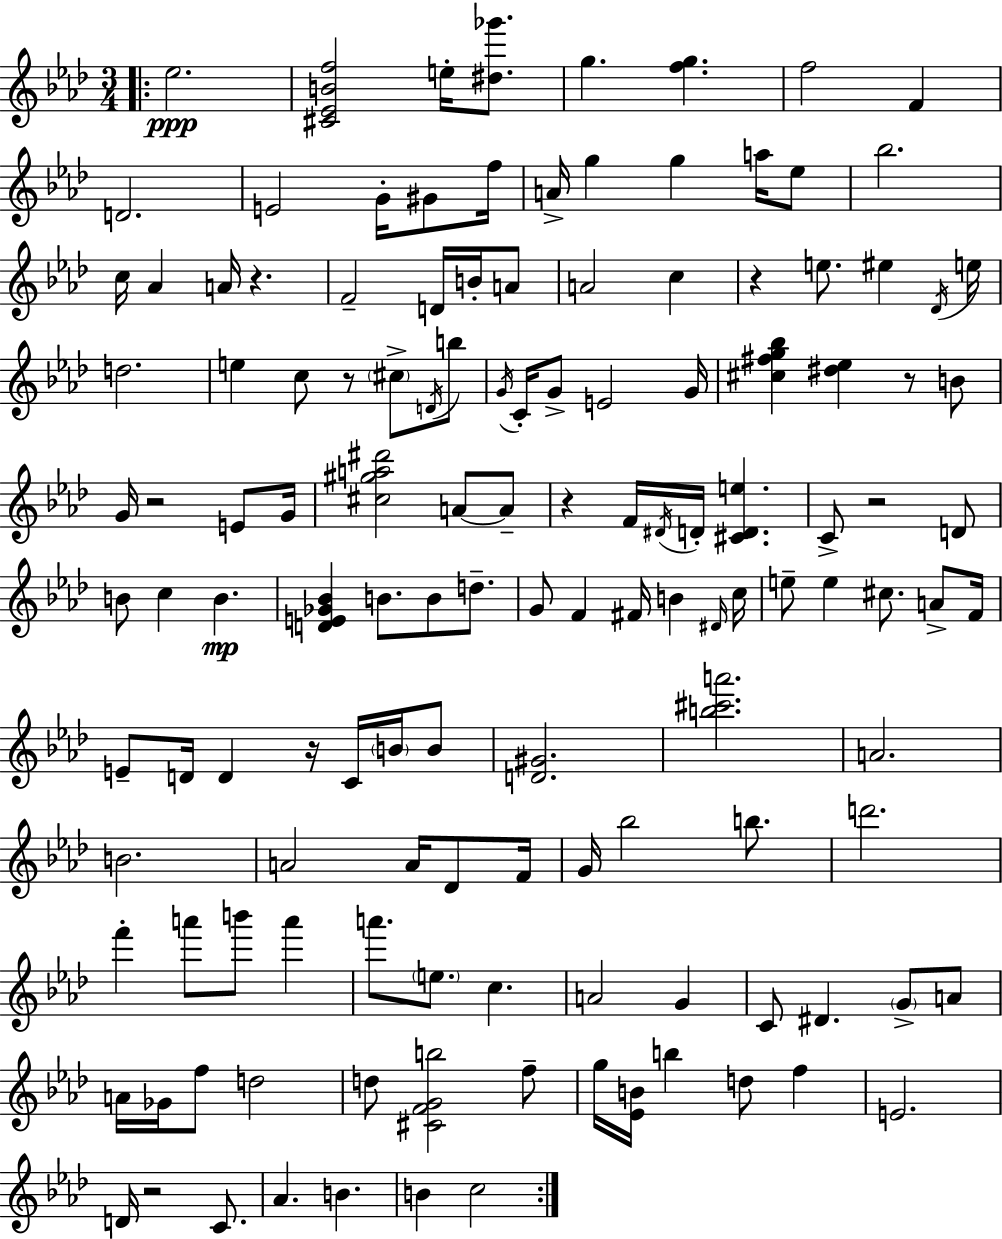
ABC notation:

X:1
T:
M:3/4
L:1/8
K:Fm
|: !ppp!e6 | [^CE=Bf]4 .=e/2 [^d_g']3/2 | g3 [fg]3 | f4 F2 |
=D6 | =E4 .G/2 ^G f/2 | !accent!=A/2 g2 g2 =a/2 e | b6 |
c/2 A2 =A/2 z3 | !tenuto!F4 =D/2 .=B/2 =A | =A4 c2 | z2 =e3/2 ^e2 {/D/2} =e/2 |
=d6 | =e2 c z !accent!^c {/=D/2} =b | {/G/2} .C/2 !accent!G =E4 G/2 | [^c^fgb]2 [^de]2 z =B |
G/2 z4 =E G/2 | [^c^g=a^d']4 =A- !tenuto!=A | z2 F/2 {/^D/2} .=D/2 [^C=D=e]3 | !accent!C z4 =D |
=B c2 !mp!=B3 | [=D=E_GB]2 =B3/2 =B !tenuto!=d3/2 | G F2 ^F/2 =B2 {^D/2} c/2 | !tenuto!=e =e2 ^c3/2 !accent!=A F/2 |
!tenuto!=E =D/2 =D2 z/2 C/2 =B/2 =B | [=D^G]6 | [=b^c'=a']6 | =A6 |
=B6 | =A4 =A/2 D F/2 | G/2 b4 =b3/2 | =d'6 |
.f'2 =a' =b' =a'2 | =a'3/2 =e3/2 c3 | =A4 G2 | C ^D3 !accent!G =A |
=A/2 _G/2 f =d4 | =d [^CFG=b]4 !tenuto!f | g/2 [E=B]/2 =b2 =d f2 | =E6 |
=D/2 z4 C3/2 | A3 =B3 | =B2 c4 :|